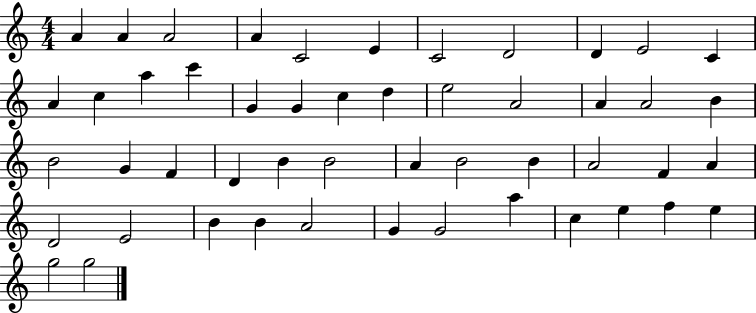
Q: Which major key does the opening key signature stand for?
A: C major